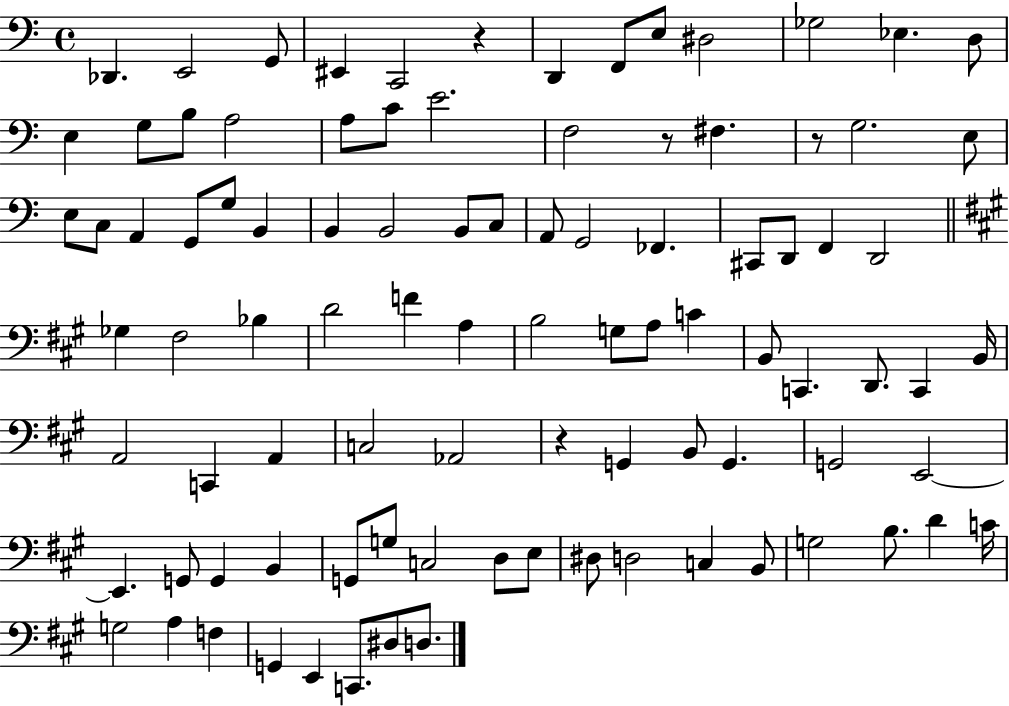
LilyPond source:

{
  \clef bass
  \time 4/4
  \defaultTimeSignature
  \key c \major
  des,4. e,2 g,8 | eis,4 c,2 r4 | d,4 f,8 e8 dis2 | ges2 ees4. d8 | \break e4 g8 b8 a2 | a8 c'8 e'2. | f2 r8 fis4. | r8 g2. e8 | \break e8 c8 a,4 g,8 g8 b,4 | b,4 b,2 b,8 c8 | a,8 g,2 fes,4. | cis,8 d,8 f,4 d,2 | \break \bar "||" \break \key a \major ges4 fis2 bes4 | d'2 f'4 a4 | b2 g8 a8 c'4 | b,8 c,4. d,8. c,4 b,16 | \break a,2 c,4 a,4 | c2 aes,2 | r4 g,4 b,8 g,4. | g,2 e,2~ | \break e,4. g,8 g,4 b,4 | g,8 g8 c2 d8 e8 | dis8 d2 c4 b,8 | g2 b8. d'4 c'16 | \break g2 a4 f4 | g,4 e,4 c,8. dis8 d8. | \bar "|."
}